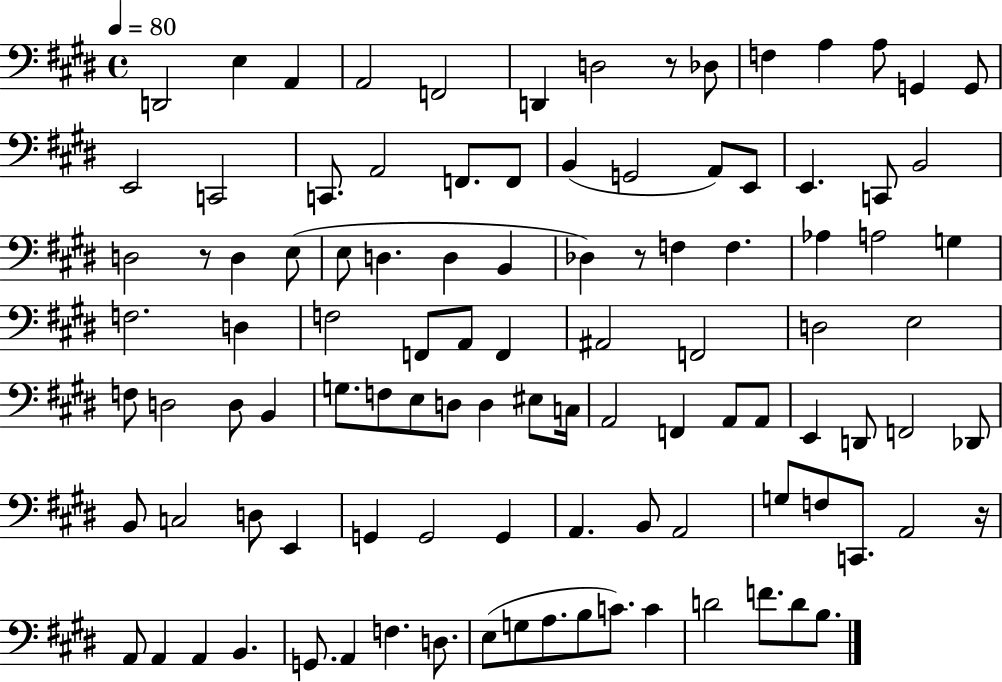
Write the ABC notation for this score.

X:1
T:
M:C
L:1/8
Q:1/4=80
K:E clef=bass
=D,,4 E,2 A,,2 | A,,4 =F,,4 | =D,,2 =D,4 z _D, | =F,2 A,2 A, =G,,2 =G,, |
E,,4 =C,,4 | =C,,3/2 A,,4 =F,,3/2 =F,, | (B,,2 =G,,4 A,,) E,, | E,,3 =C,, B,,4 |
=D,4 z =D,2 (E, | E, =D,3 =D,2 B,,2 | _D,2) z =F,2 =F,3 | _A,2 =A,4 =G,2 |
=F,6 =D,2 | =F,4 =F,, A,, =F,,2 | ^A,,4 =F,,4 | =D,4 E,4 |
=F, =D,4 =D, B,,2 | =G,3/2 =F, E, =D, =D,2 ^E, =C,/2 | A,,4 =F,,2 A,, A,, | E,,2 =D,, =F,,4 _D,, |
B,, =C,4 =D, E,,2 | =G,,2 =G,,4 =G,,2 | A,,3 B,, A,,4 | =G, =F, =C,,3/2 A,,4 z/2 |
A,, A,,2 A,,2 B,,3 | =G,,3/2 A,,2 =F,3 =D,3/2 | (E, =G, A,3/2 B, =C3/2) =C2 | =D4 =F3/2 =D B,3/2 |]